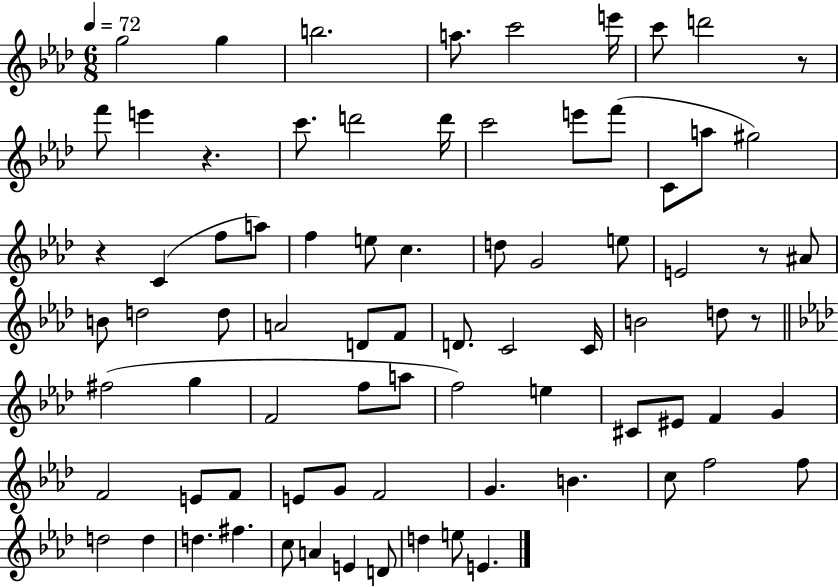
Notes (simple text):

G5/h G5/q B5/h. A5/e. C6/h E6/s C6/e D6/h R/e F6/e E6/q R/q. C6/e. D6/h D6/s C6/h E6/e F6/e C4/e A5/e G#5/h R/q C4/q F5/e A5/e F5/q E5/e C5/q. D5/e G4/h E5/e E4/h R/e A#4/e B4/e D5/h D5/e A4/h D4/e F4/e D4/e. C4/h C4/s B4/h D5/e R/e F#5/h G5/q F4/h F5/e A5/e F5/h E5/q C#4/e E#4/e F4/q G4/q F4/h E4/e F4/e E4/e G4/e F4/h G4/q. B4/q. C5/e F5/h F5/e D5/h D5/q D5/q. F#5/q. C5/e A4/q E4/q D4/e D5/q E5/e E4/q.